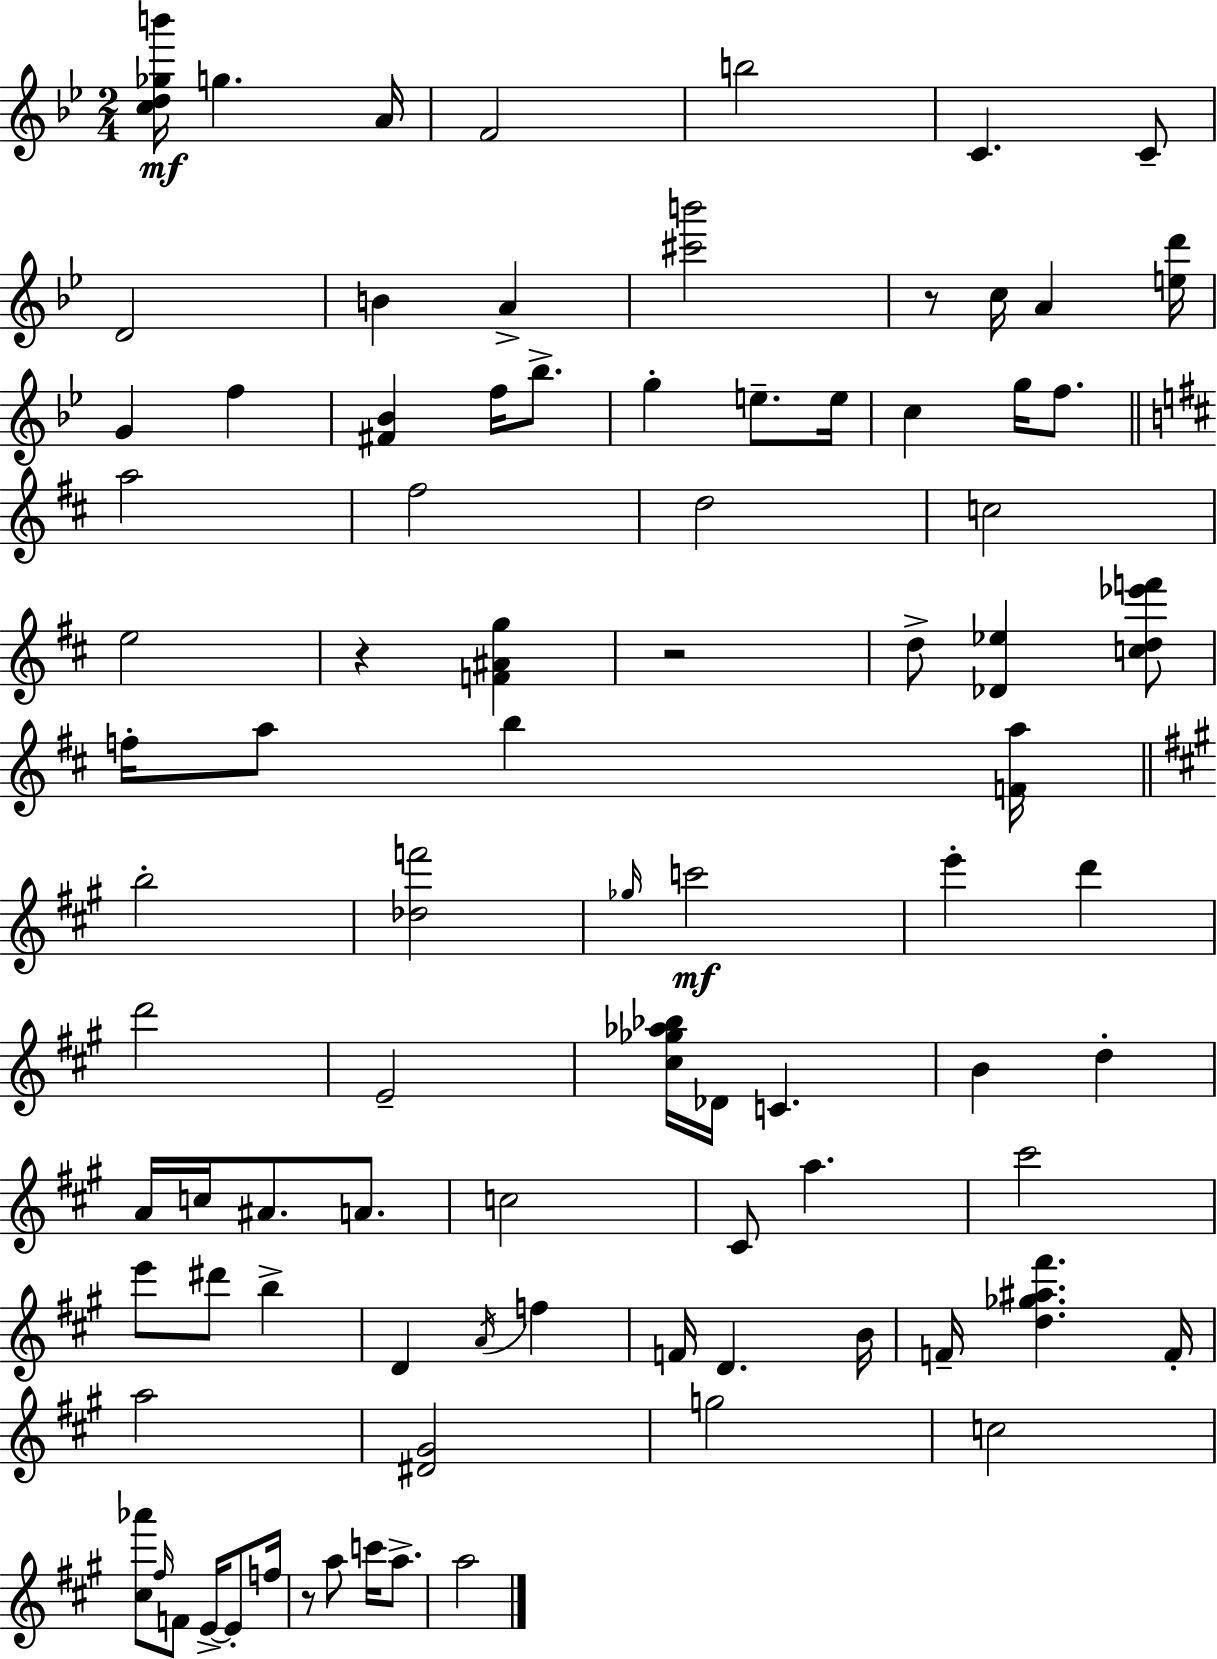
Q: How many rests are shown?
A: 4